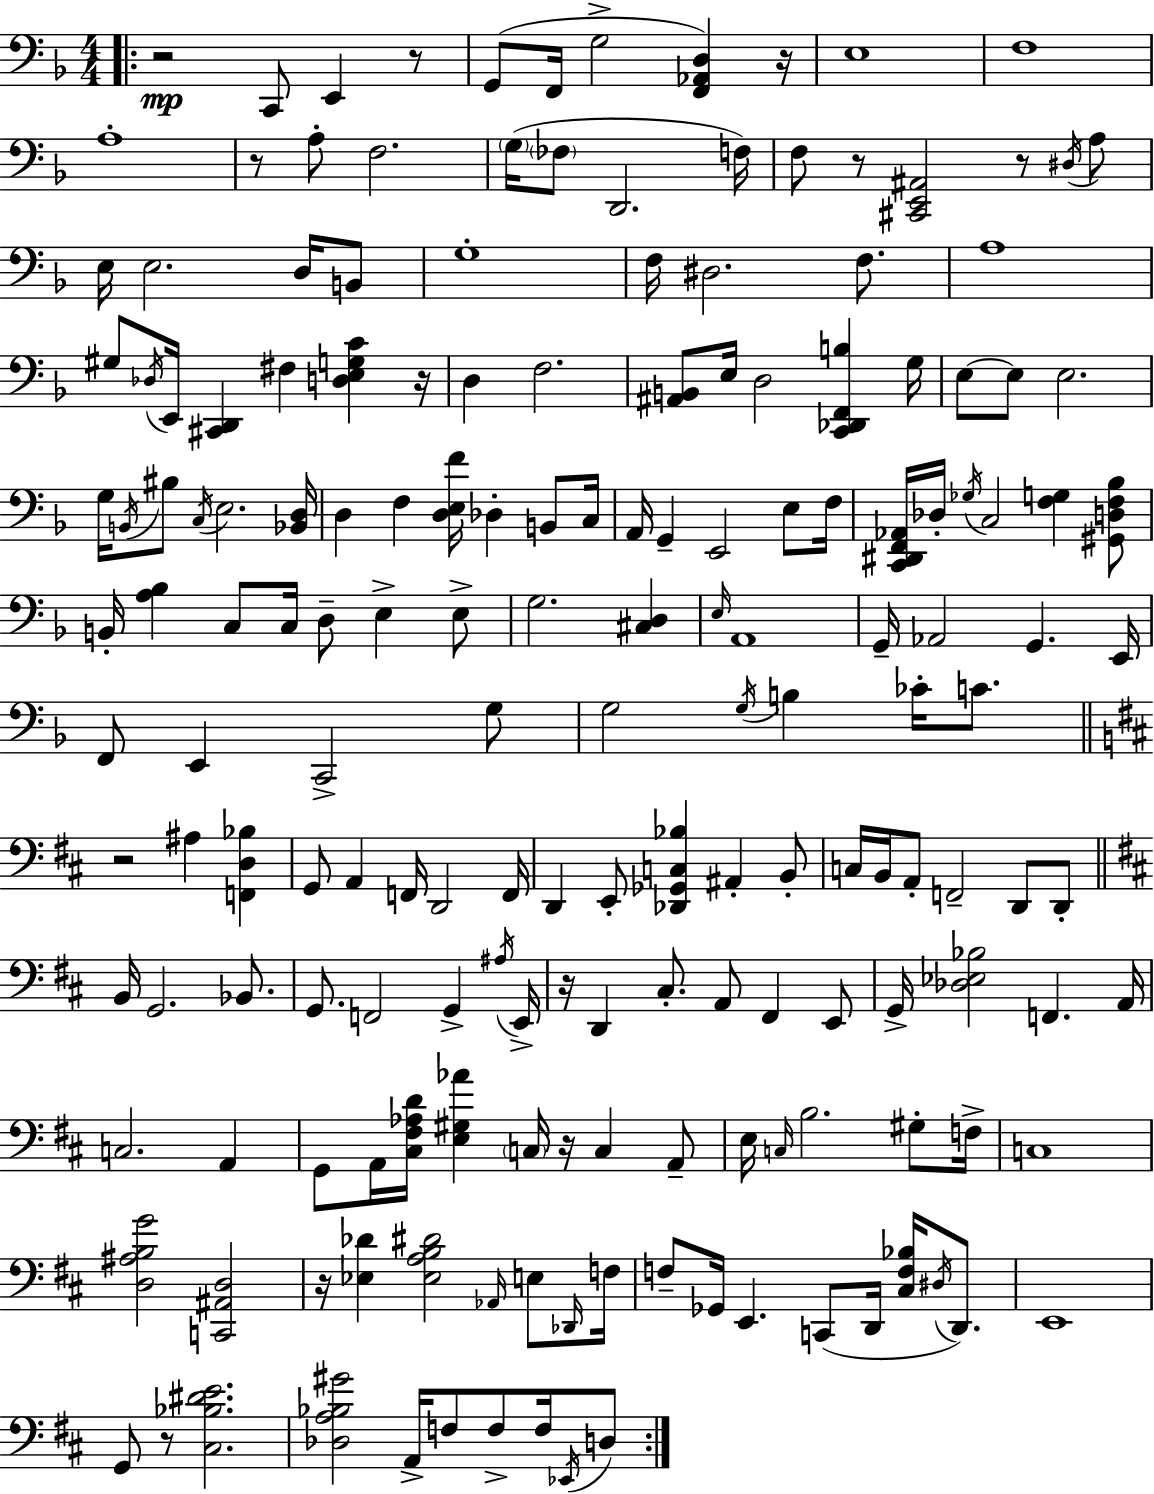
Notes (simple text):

R/h C2/e E2/q R/e G2/e F2/s G3/h [F2,Ab2,D3]/q R/s E3/w F3/w A3/w R/e A3/e F3/h. G3/s Fb3/e D2/h. F3/s F3/e R/e [C#2,E2,A#2]/h R/e {D#3/s} A3/e E3/s E3/h. D3/s B2/e G3/w F3/s D#3/h. F3/e. A3/w G#3/e {Db3/s} E2/s [C#2,D2]/q F#3/q [D3,E3,G3,C4]/q R/s D3/q F3/h. [A#2,B2]/e E3/s D3/h [C2,Db2,F2,B3]/q G3/s E3/e E3/e E3/h. G3/s {B2/s} B#3/e {C3/s} E3/h. [Bb2,D3]/s D3/q F3/q [D3,E3,F4]/s Db3/q B2/e C3/s A2/s G2/q E2/h E3/e F3/s [C2,D#2,F2,Ab2]/s Db3/s {Gb3/s} C3/h [F3,G3]/q [G#2,D3,F3,Bb3]/e B2/s [A3,Bb3]/q C3/e C3/s D3/e E3/q E3/e G3/h. [C#3,D3]/q {E3/s} A2/w G2/s Ab2/h G2/q. E2/s F2/e E2/q C2/h G3/e G3/h {G3/s} B3/q Cb4/s C4/e. R/h A#3/q [F2,D3,Bb3]/q G2/e A2/q F2/s D2/h F2/s D2/q E2/e [Db2,Gb2,C3,Bb3]/q A#2/q B2/e C3/s B2/s A2/e F2/h D2/e D2/e B2/s G2/h. Bb2/e. G2/e. F2/h G2/q {A#3/s} E2/s R/s D2/q C#3/e. A2/e F#2/q E2/e G2/s [Db3,Eb3,Bb3]/h F2/q. A2/s C3/h. A2/q G2/e A2/s [C#3,F#3,Ab3,D4]/s [E3,G#3,Ab4]/q C3/s R/s C3/q A2/e E3/s {C3/s} B3/h. G#3/e F3/s C3/w [D3,A#3,B3,G4]/h [C2,A#2,D3]/h R/s [Eb3,Db4]/q [Eb3,A3,B3,D#4]/h {Ab2/s} E3/e {Db2/s} F3/s F3/e Gb2/s E2/q. C2/e D2/s [C#3,F3,Bb3]/s {D#3/s} D2/e. E2/w G2/e R/e [C#3,Bb3,D#4,E4]/h. [Db3,A3,Bb3,G#4]/h A2/s F3/e F3/e F3/s {Eb2/s} D3/e